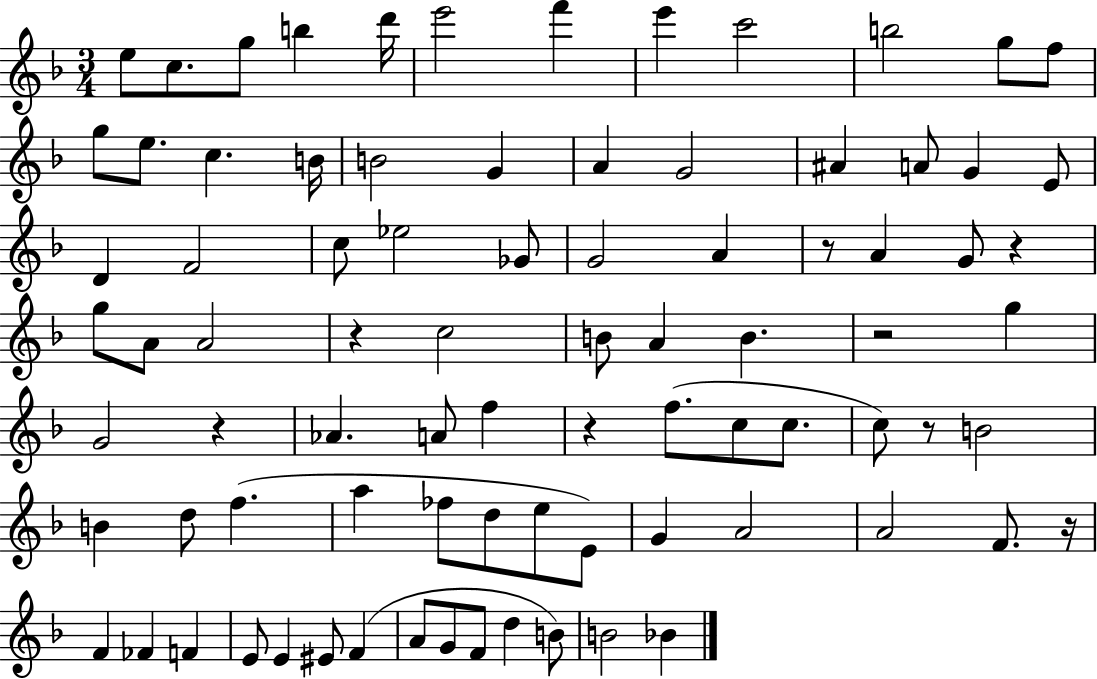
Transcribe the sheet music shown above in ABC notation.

X:1
T:
M:3/4
L:1/8
K:F
e c3/2 g =b2 d'/2 | e'4 f'2 | e'2 c'4 | =b4 g f |
g e3/2 c3 =B/2 | =B4 G2 | A2 G4 | ^A2 =A G2 E |
D2 F4 | c _e4 _G | G4 A2 | z A2 G z2 |
g A A4 | z2 c4 | =B A2 =B3 | z4 g2 |
G4 z2 | _A3 =A f2 | z2 (f3/2 c c3/2 | c) z =B4 |
=B2 d (f3 | a2 _f d e E) | G2 A4 | A4 F3/2 z/2 |
F2 _F2 =F2 | E E2 ^E (F2 | A G F d2 =B) | =B4 _B2 |]